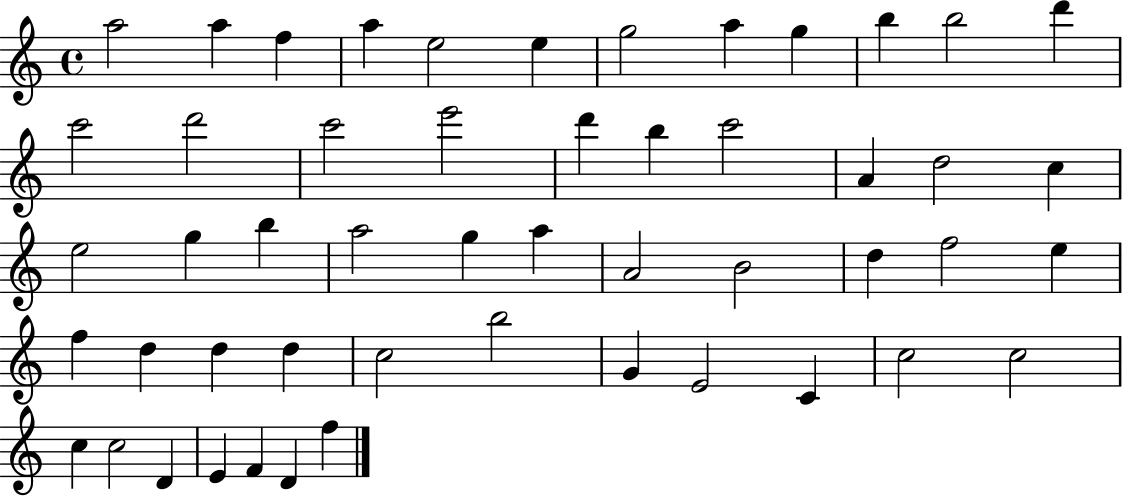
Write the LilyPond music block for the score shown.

{
  \clef treble
  \time 4/4
  \defaultTimeSignature
  \key c \major
  a''2 a''4 f''4 | a''4 e''2 e''4 | g''2 a''4 g''4 | b''4 b''2 d'''4 | \break c'''2 d'''2 | c'''2 e'''2 | d'''4 b''4 c'''2 | a'4 d''2 c''4 | \break e''2 g''4 b''4 | a''2 g''4 a''4 | a'2 b'2 | d''4 f''2 e''4 | \break f''4 d''4 d''4 d''4 | c''2 b''2 | g'4 e'2 c'4 | c''2 c''2 | \break c''4 c''2 d'4 | e'4 f'4 d'4 f''4 | \bar "|."
}